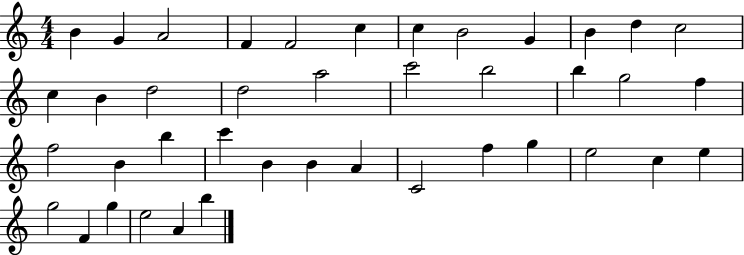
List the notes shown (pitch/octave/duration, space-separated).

B4/q G4/q A4/h F4/q F4/h C5/q C5/q B4/h G4/q B4/q D5/q C5/h C5/q B4/q D5/h D5/h A5/h C6/h B5/h B5/q G5/h F5/q F5/h B4/q B5/q C6/q B4/q B4/q A4/q C4/h F5/q G5/q E5/h C5/q E5/q G5/h F4/q G5/q E5/h A4/q B5/q